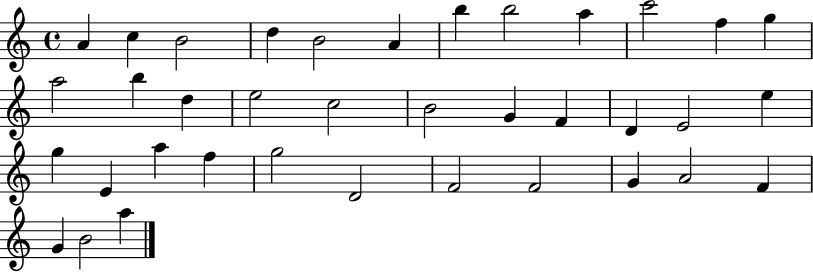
X:1
T:
M:C
L:1/8
K:C
A2 c2 B4 | d2 B4 A2 | b2 b4 a2 | c'4 f2 g2 |
a4 b2 d2 | e4 c4 | B4 G2 F2 | D2 E4 e2 |
g2 E2 a2 f2 | g4 D4 | F4 F4 | G2 A4 F2 |
G2 B4 a2 |]